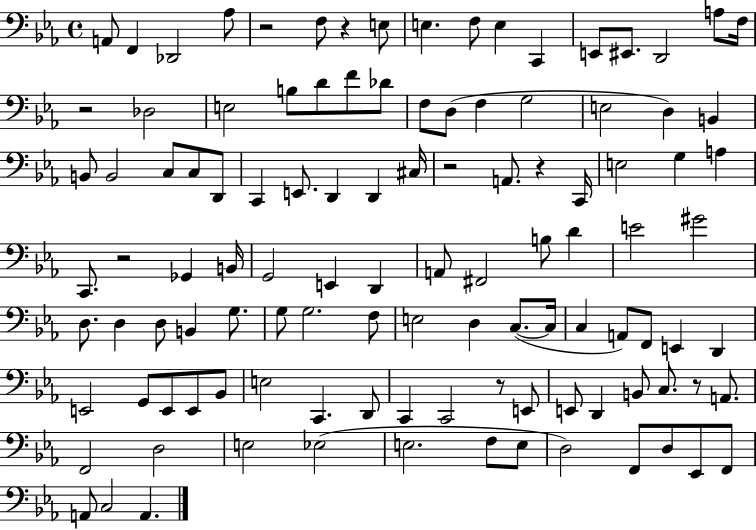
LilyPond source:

{
  \clef bass
  \time 4/4
  \defaultTimeSignature
  \key ees \major
  a,8 f,4 des,2 aes8 | r2 f8 r4 e8 | e4. f8 e4 c,4 | e,8 eis,8. d,2 a8 f16 | \break r2 des2 | e2 b8 d'8 f'8 des'8 | f8 d8( f4 g2 | e2 d4) b,4 | \break b,8 b,2 c8 c8 d,8 | c,4 e,8. d,4 d,4 cis16 | r2 a,8. r4 c,16 | e2 g4 a4 | \break c,8. r2 ges,4 b,16 | g,2 e,4 d,4 | a,8 fis,2 b8 d'4 | e'2 gis'2 | \break d8. d4 d8 b,4 g8. | g8 g2. f8 | e2 d4 c8.~( c16 | c4 a,8) f,8 e,4 d,4 | \break e,2 g,8 e,8 e,8 bes,8 | e2 c,4. d,8 | c,4 c,2 r8 e,8 | e,8 d,4 b,8 c8. r8 a,8. | \break f,2 d2 | e2 ees2( | e2. f8 e8 | d2) f,8 d8 ees,8 f,8 | \break a,8 c2 a,4. | \bar "|."
}